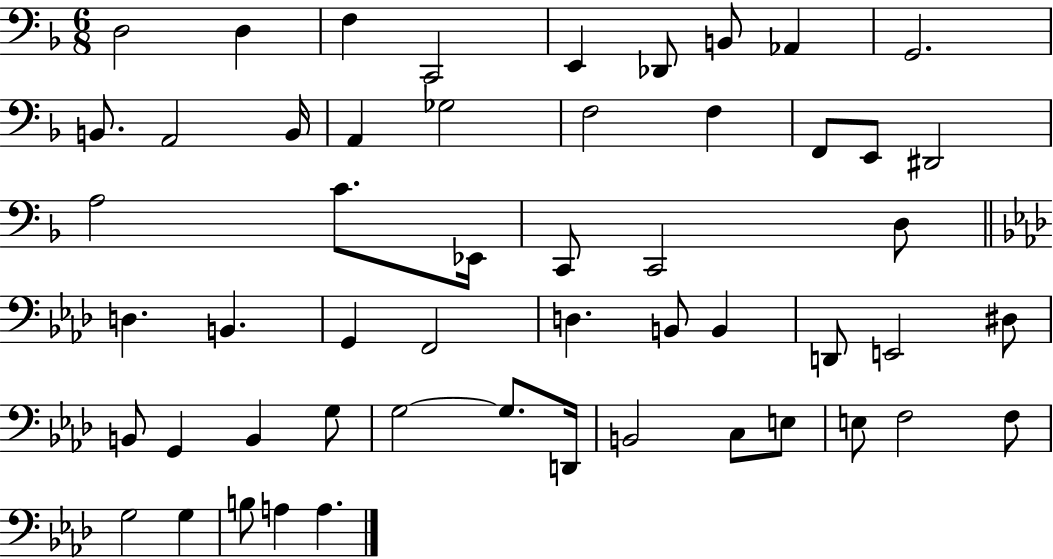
{
  \clef bass
  \numericTimeSignature
  \time 6/8
  \key f \major
  d2 d4 | f4 c,2 | e,4 des,8 b,8 aes,4 | g,2. | \break b,8. a,2 b,16 | a,4 ges2 | f2 f4 | f,8 e,8 dis,2 | \break a2 c'8. ees,16 | c,8 c,2 d8 | \bar "||" \break \key f \minor d4. b,4. | g,4 f,2 | d4. b,8 b,4 | d,8 e,2 dis8 | \break b,8 g,4 b,4 g8 | g2~ g8. d,16 | b,2 c8 e8 | e8 f2 f8 | \break g2 g4 | b8 a4 a4. | \bar "|."
}